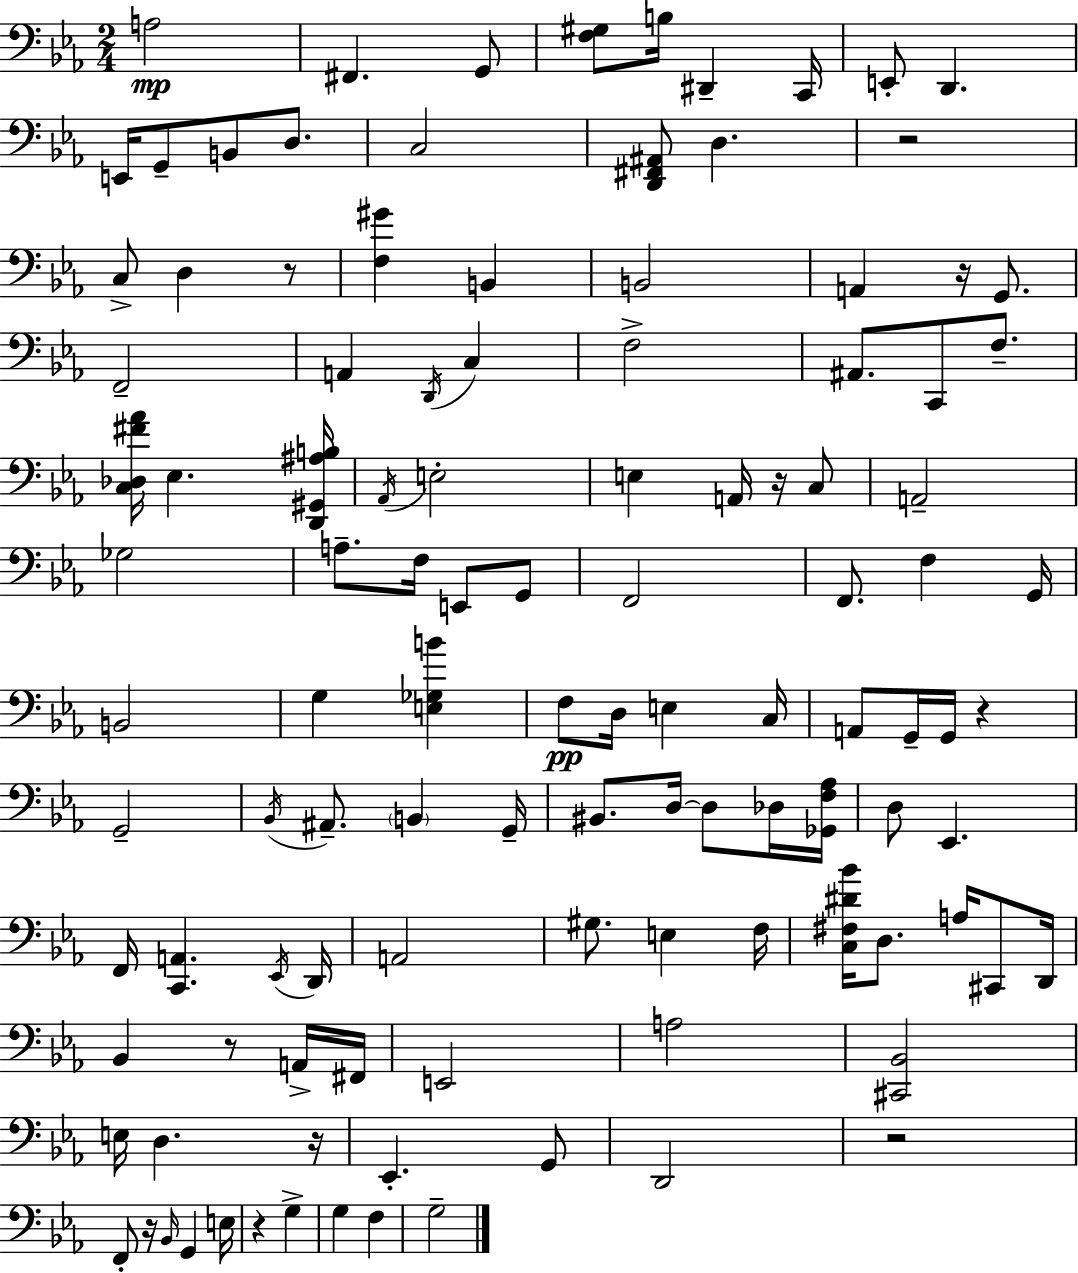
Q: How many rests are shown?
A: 10